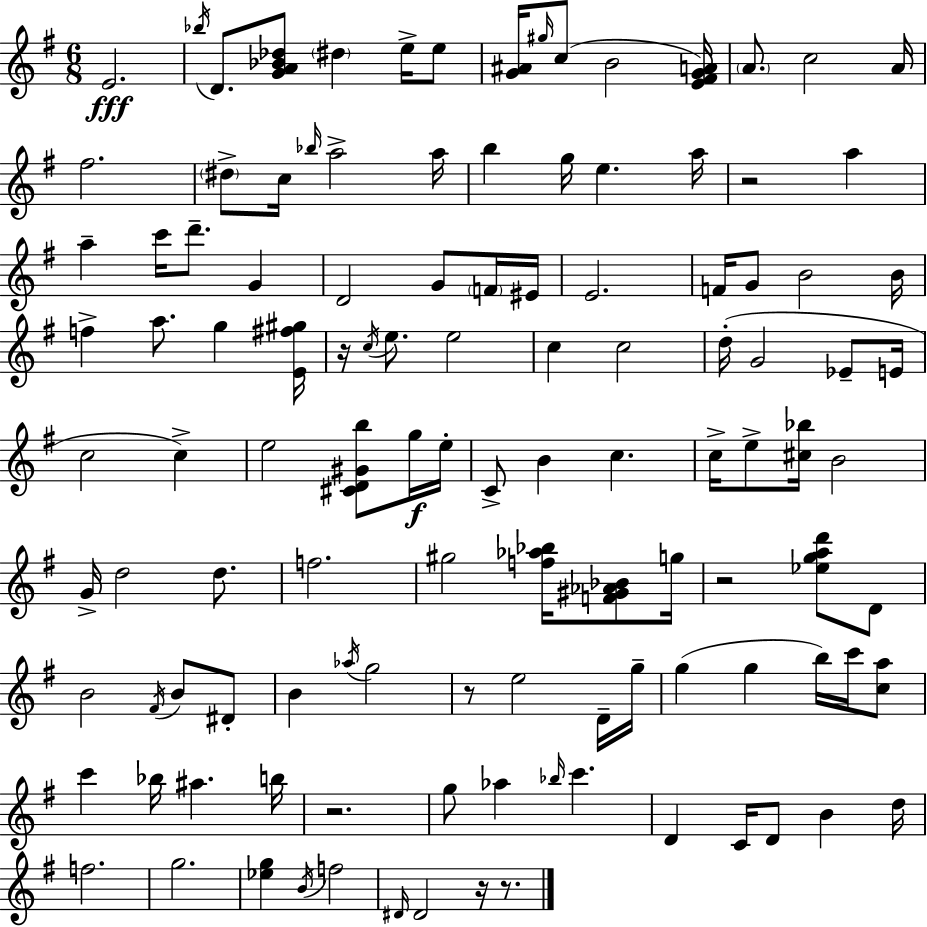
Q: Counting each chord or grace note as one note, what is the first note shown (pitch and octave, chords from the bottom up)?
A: E4